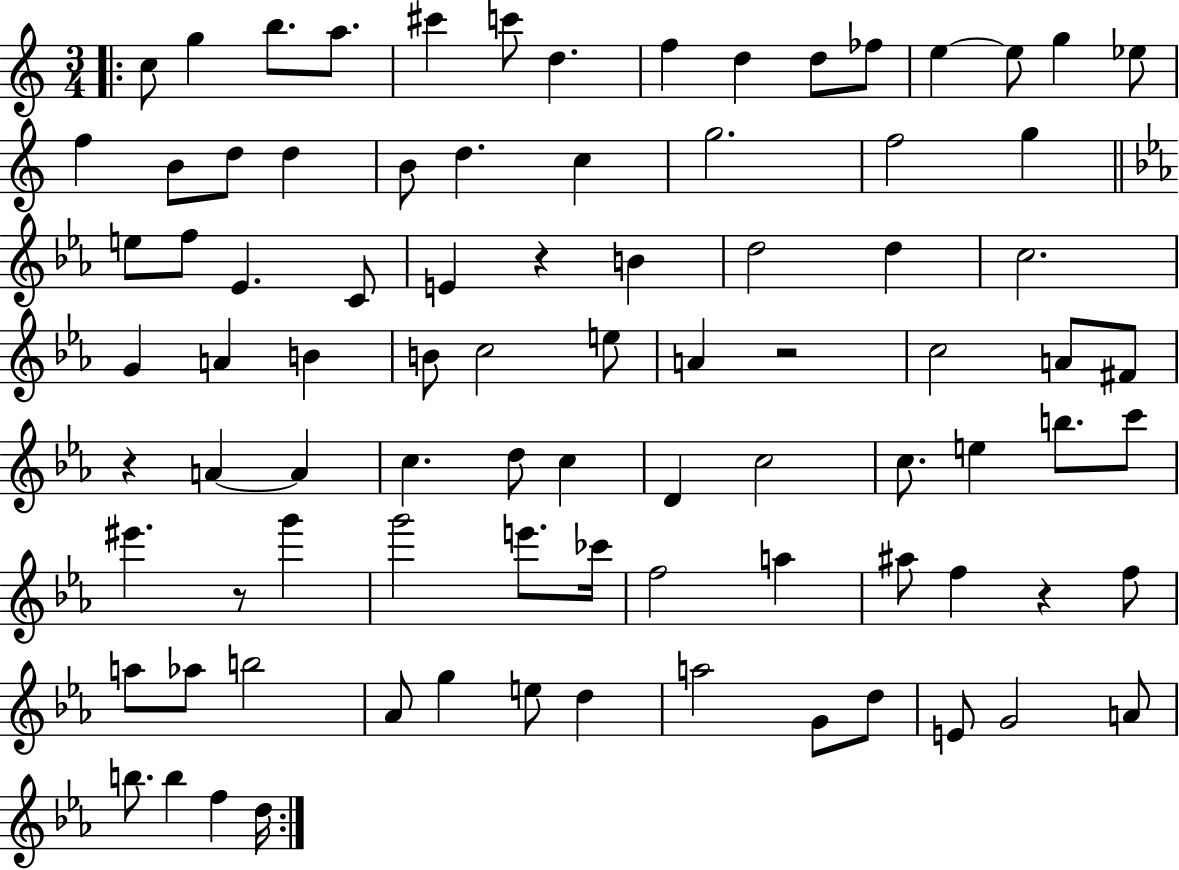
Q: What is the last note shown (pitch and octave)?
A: D5